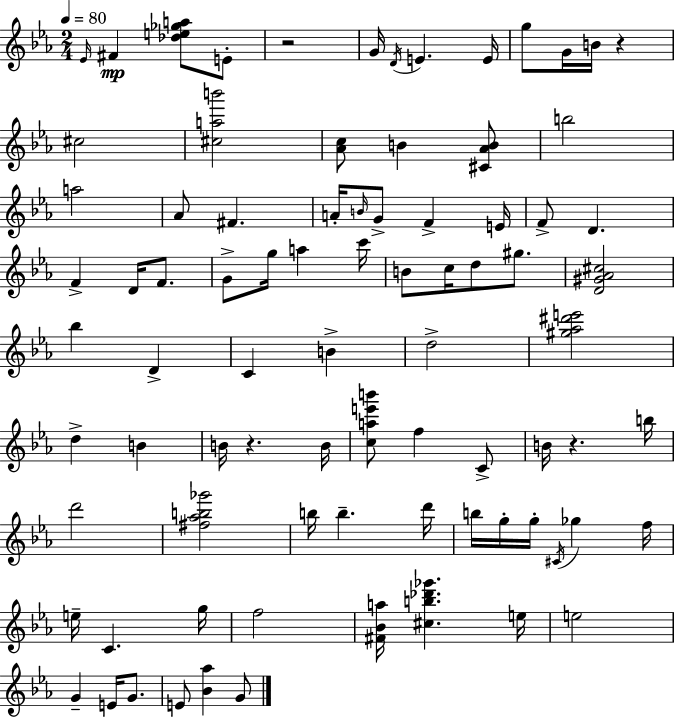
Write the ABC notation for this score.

X:1
T:
M:2/4
L:1/8
Q:1/4=80
K:Eb
{E/2} !mp!^F2 [_d=e_g=a] .=E | z4 | G/2 {/D/2} =E3 =E/2 | g G/2 =B/2 z2 |
^c4 | [^c=a=b']4 | [Ac] =B2 [^CA=B] | =b4 |
=a4 | A ^F3 | .=A/2 {=B/2} !accent!G !accent!F2 =E/2 | !accent!F D3 |
!accent!F2 D/2 F3/2 | !accent!G g/2 =a2 c'/2 | =B c/2 d ^g3/2 | [D^GA^c]4 |
b2 !accent!D2 | C2 !accent!=B2 | !accent!d4 | [^ga^d'=e']4 |
!accent!d2 =B2 | =B/2 z3 =B/2 | [c=a=e'=b'] f2 !accent!C | =B/2 z3 =b/2 |
d'4 | [^fa=b_g']4 | =b/2 !tenuto!=b3 d'/2 | =b/2 .g/2 .g/2 {/^C/2} _g2 f/2 |
!tenuto!=e/2 C3 g/2 | f4 | [^FB=a]/2 [^c=b_d'_g']3 =e/2 | =e4 |
!tenuto!G2 =E/2 G3/2 | =E [Ba]2 G |]